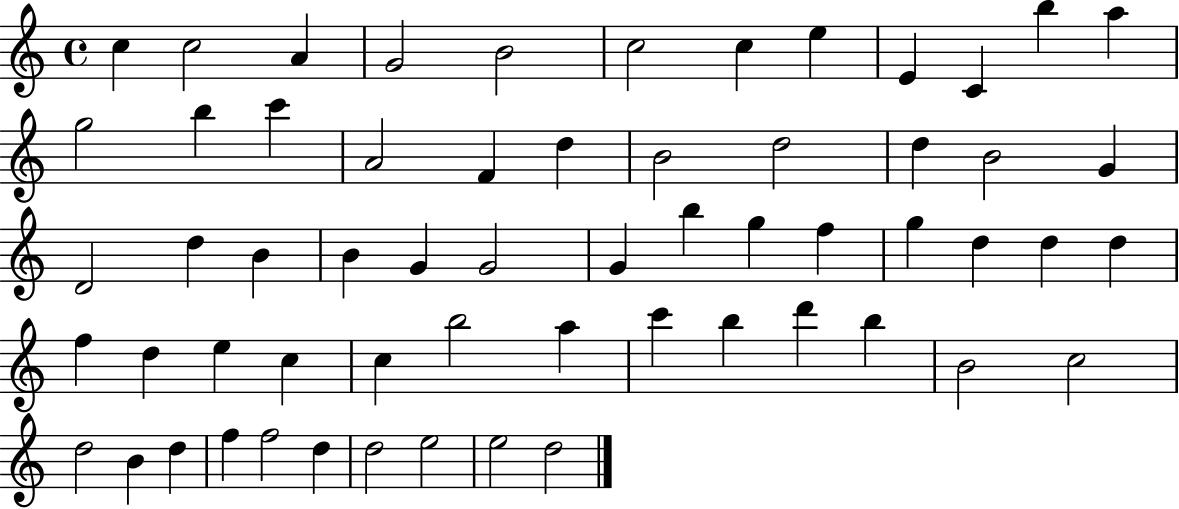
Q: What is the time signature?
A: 4/4